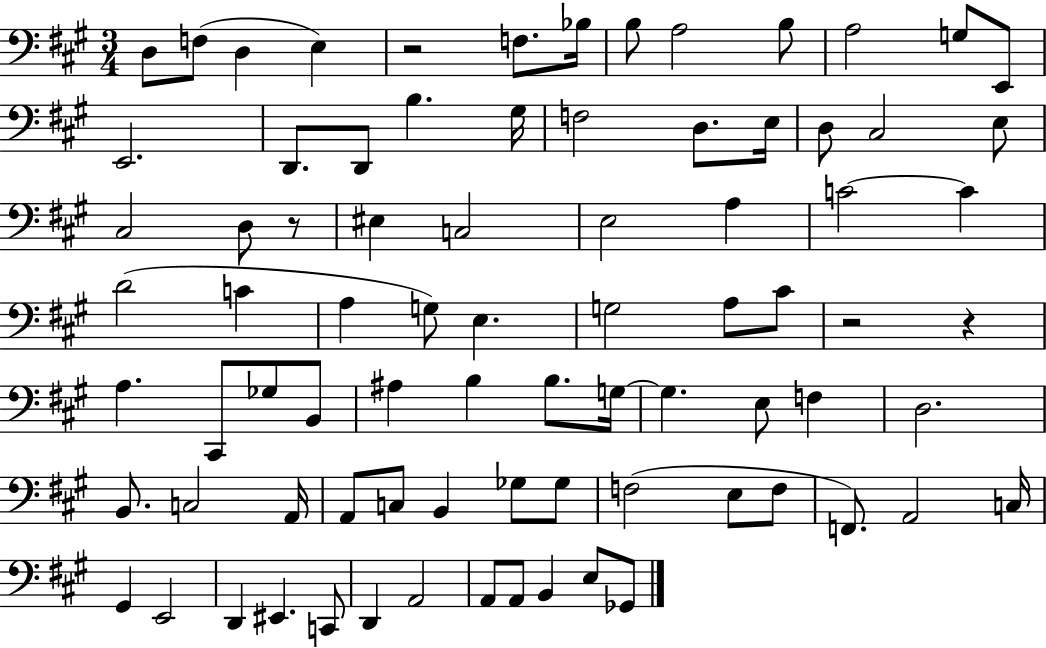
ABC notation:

X:1
T:
M:3/4
L:1/8
K:A clef=bass
D, (=F, D,2 E,2) | z4 =F,3/2 _B,/2 | B, A,4 B, | A,4 =G, E,, |
E,,6 | D,,3/2 D,, B,3 G,/2 | =F,4 D,3/2 E,/2 | D, C,4 E, |
C,4 D, z | ^E,2 =C,4 | E,4 A,2 | =C4- =C2 |
(D4 =C2 | A,2 =G,) E,3 | =G,4 A, C | z4 z2 |
A,3 C,, _G, B,, | ^A,2 B,2 B,3/2 =G,/2- | =G,3 E, =F,2 | D,6 |
B,,3/2 =C,4 A,,/2 | A,, =C, B,,2 _G, _G, | (=F,4 E, =F, | =F,,3/2) A,,4 =C,/2 |
G,,2 E,,4 | D,,2 ^E,,3 =C,, | D,,2 A,,4 | A,, A,, B,,2 E, _G,, |]